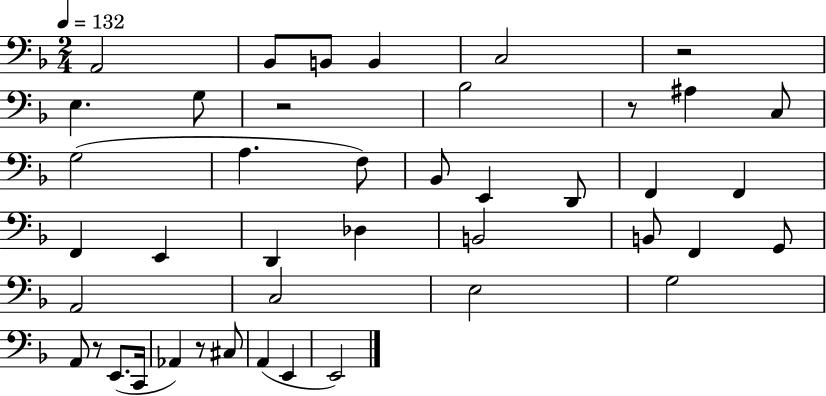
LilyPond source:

{
  \clef bass
  \numericTimeSignature
  \time 2/4
  \key f \major
  \tempo 4 = 132
  a,2 | bes,8 b,8 b,4 | c2 | r2 | \break e4. g8 | r2 | bes2 | r8 ais4 c8 | \break g2( | a4. f8) | bes,8 e,4 d,8 | f,4 f,4 | \break f,4 e,4 | d,4 des4 | b,2 | b,8 f,4 g,8 | \break a,2 | c2 | e2 | g2 | \break a,8 r8 e,8.( c,16 | aes,4) r8 cis8 | a,4( e,4 | e,2) | \break \bar "|."
}